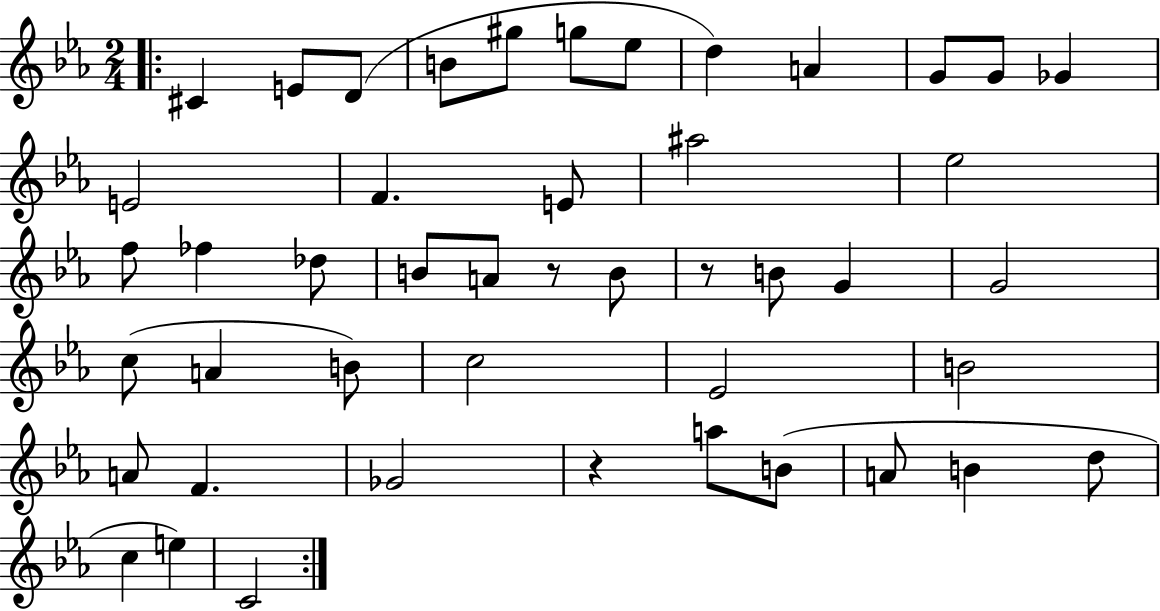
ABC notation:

X:1
T:
M:2/4
L:1/8
K:Eb
|: ^C2 =E (D | =B ^g =g e | d2) =A2 | G G _G2 |
=E4 | F3 =E | ^a4 | e4 |
f _f2 _d | =B =A z =B | z =B G2 | G4 |
(c =A2 =B) | c4 | E4 | =B4 |
=A F3 | _G4 | z2 =a (=B | =A =B2 d |
c2 =e2) | C4 :|